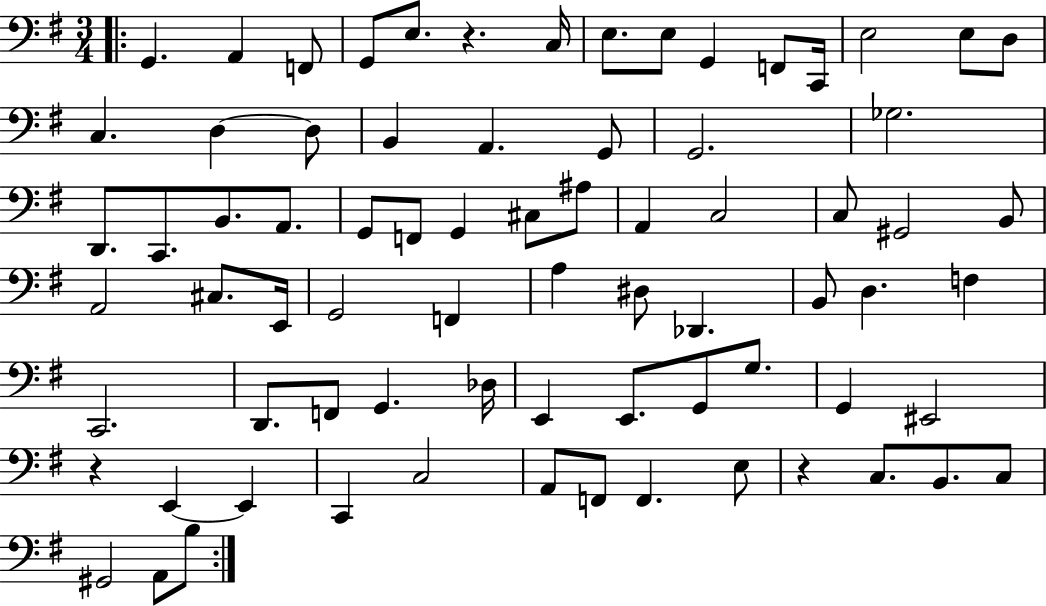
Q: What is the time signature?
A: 3/4